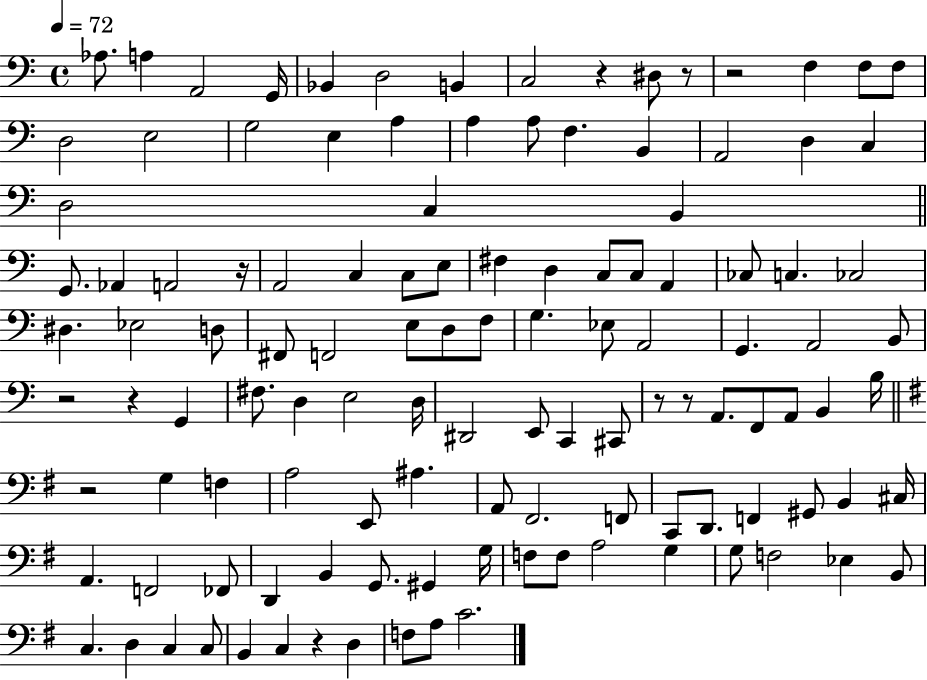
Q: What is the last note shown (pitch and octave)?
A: C4